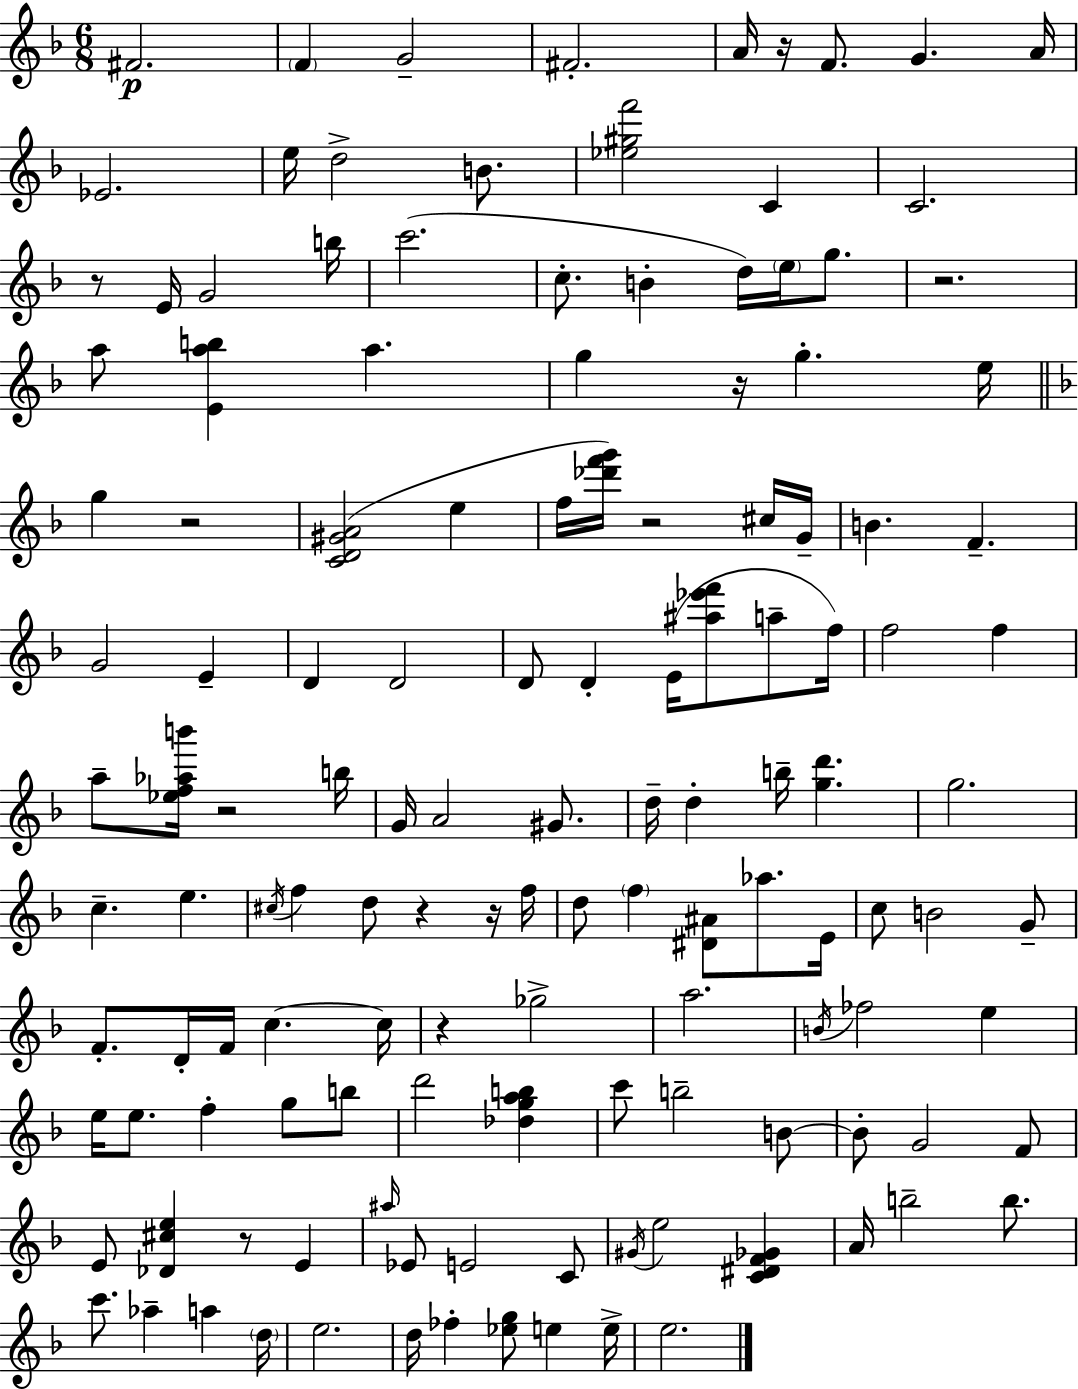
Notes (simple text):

F#4/h. F4/q G4/h F#4/h. A4/s R/s F4/e. G4/q. A4/s Eb4/h. E5/s D5/h B4/e. [Eb5,G#5,F6]/h C4/q C4/h. R/e E4/s G4/h B5/s C6/h. C5/e. B4/q D5/s E5/s G5/e. R/h. A5/e [E4,A5,B5]/q A5/q. G5/q R/s G5/q. E5/s G5/q R/h [C4,D4,G#4,A4]/h E5/q F5/s [Db6,F6,G6]/s R/h C#5/s G4/s B4/q. F4/q. G4/h E4/q D4/q D4/h D4/e D4/q E4/s [A#5,Eb6,F6]/e A5/e F5/s F5/h F5/q A5/e [Eb5,F5,Ab5,B6]/s R/h B5/s G4/s A4/h G#4/e. D5/s D5/q B5/s [G5,D6]/q. G5/h. C5/q. E5/q. {C#5/s} F5/q D5/e R/q R/s F5/s D5/e F5/q [D#4,A#4]/e Ab5/e. E4/s C5/e B4/h G4/e F4/e. D4/s F4/s C5/q. C5/s R/q Gb5/h A5/h. {B4/s} Fb5/h E5/q E5/s E5/e. F5/q G5/e B5/e D6/h [Db5,G5,A5,B5]/q C6/e B5/h B4/e B4/e G4/h F4/e E4/e [Db4,C#5,E5]/q R/e E4/q {A#5/s} Eb4/e E4/h C4/e {G#4/s} E5/h [C4,D#4,F4,Gb4]/q A4/s B5/h B5/e. C6/e. Ab5/q A5/q D5/s E5/h. D5/s Fb5/q [Eb5,G5]/e E5/q E5/s E5/h.